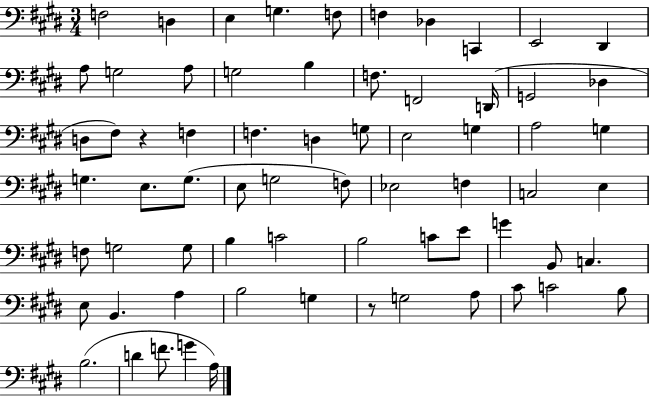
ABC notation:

X:1
T:
M:3/4
L:1/8
K:E clef=bass
=F,4 =D,2 | E,2 =G,3 =F, | =F,2 _D,2 =C,,2 | E,,4 D,,2 |
A, =G,4 A, | =G,4 B,2 | =F,3/2 =F,,4 (=D,,/2 | =G,,4 _D,2 |
=D, F,) z2 =F,2 | =F,3 =D,2 =G, | E,4 =G,2 | A,4 =G,2 |
=G,3 E,3/2 (=G,3/2 | E, =G,4 =F,) | _E,4 =F,2 | =C,4 E,2 |
=F, =G,4 =G, | B,2 =C4 | B,4 =C E | =G2 B,, =C,3 |
E, B,,3 A,2 | B,4 =G,2 | z =G,4 A, | C =C4 B, |
(B,6 | =D2 =F3/2 =G2 A,/2) |]